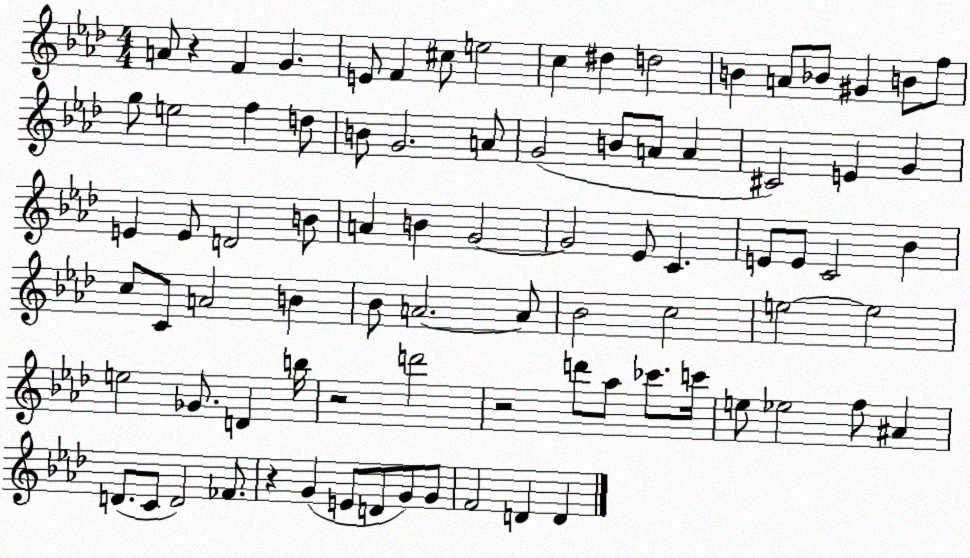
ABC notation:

X:1
T:
M:4/4
L:1/8
K:Ab
=A z2 F2 G3 | =E F2 ^c =e4 | c2 ^d2 =d4 | =B2 =A _B ^G2 =B f |
g =e4 f2 =d | =B G6 =A | (G4 =B =A =A2 | ^C4) =E2 G2 |
=E2 =E =D4 =B | =A2 =B2 G4- | G4 E C3 | =E =E C4 B2 |
c C =A4 =B2 | B =A6- =A | B4 c4 | =e4- =e4 |
=e4 _G3/2 =D2 =b/2 | z4 =d'4 | z4 =d' a _c'3/2 =c'/2 | =e _e4 f ^A2 |
(=D3/2 C =D4) _F3/2 | z2 (G2 =E =D G) G | F4 =D2 =D2 |]